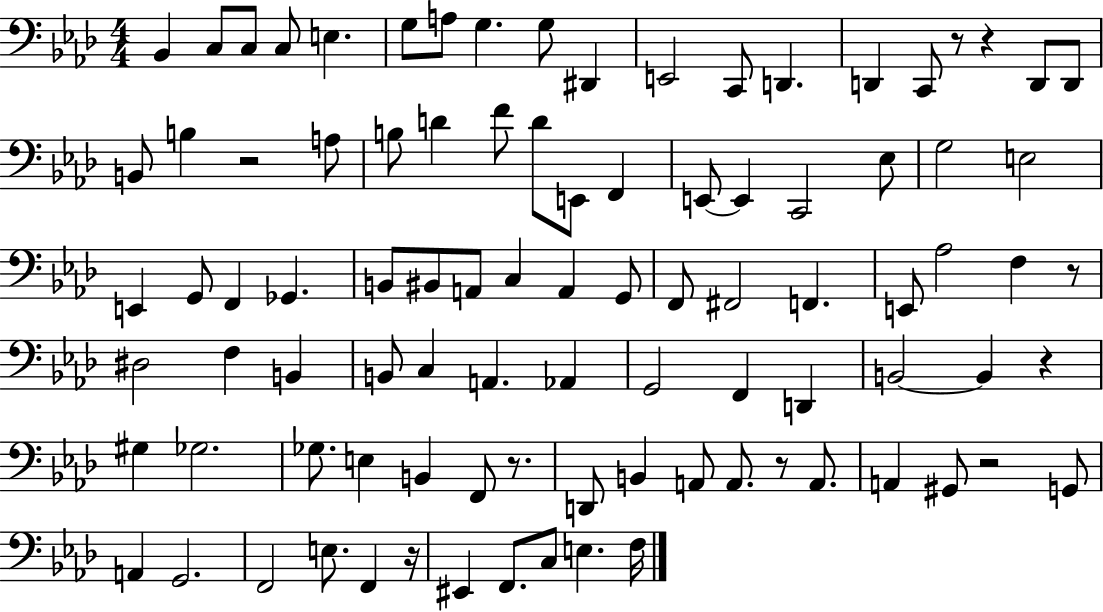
{
  \clef bass
  \numericTimeSignature
  \time 4/4
  \key aes \major
  bes,4 c8 c8 c8 e4. | g8 a8 g4. g8 dis,4 | e,2 c,8 d,4. | d,4 c,8 r8 r4 d,8 d,8 | \break b,8 b4 r2 a8 | b8 d'4 f'8 d'8 e,8 f,4 | e,8~ e,4 c,2 ees8 | g2 e2 | \break e,4 g,8 f,4 ges,4. | b,8 bis,8 a,8 c4 a,4 g,8 | f,8 fis,2 f,4. | e,8 aes2 f4 r8 | \break dis2 f4 b,4 | b,8 c4 a,4. aes,4 | g,2 f,4 d,4 | b,2~ b,4 r4 | \break gis4 ges2. | ges8. e4 b,4 f,8 r8. | d,8 b,4 a,8 a,8. r8 a,8. | a,4 gis,8 r2 g,8 | \break a,4 g,2. | f,2 e8. f,4 r16 | eis,4 f,8. c8 e4. f16 | \bar "|."
}